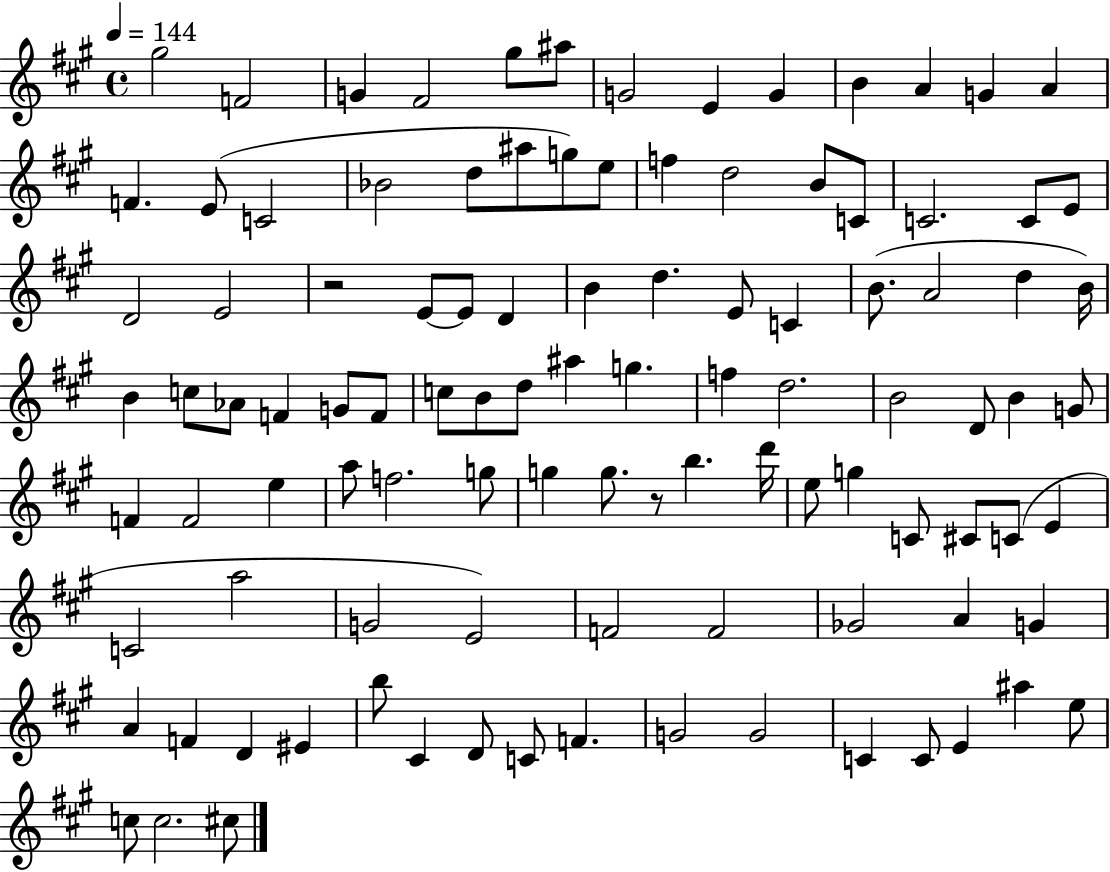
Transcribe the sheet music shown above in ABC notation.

X:1
T:
M:C
L:1/8
Q:1/4=144
K:A
g4 =F4 | =G2 F4 ^g ^a | =G4 E2 =G2 | B2 A2 =G2 A2 |
=F3 (E =C4 | _B4 d ^a =g) e | =f2 d4 B =C | =C6 =C E |
D4 E4 | z4 E- E D2 | B2 d3 E =C2 | (B3/2 A4 d2 B/2) |
B2 =c _A =F2 =G =F | =c B d ^a2 =g3 | =f2 d6 | B4 D B2 =G |
=F2 =F4 e2 | a =f6 =g | =g2 =g3/2 z b3 d'/2 | e =g2 =C ^C (=C E2 |
=C4 a4 | =G4 E4) | =F4 =F4 | _G4 A2 =G2 |
A2 =F2 D2 ^E2 | b C2 D =C =F3 | =G4 =G4 | =C2 =C E2 ^a2 e |
=c =c6 ^c |]